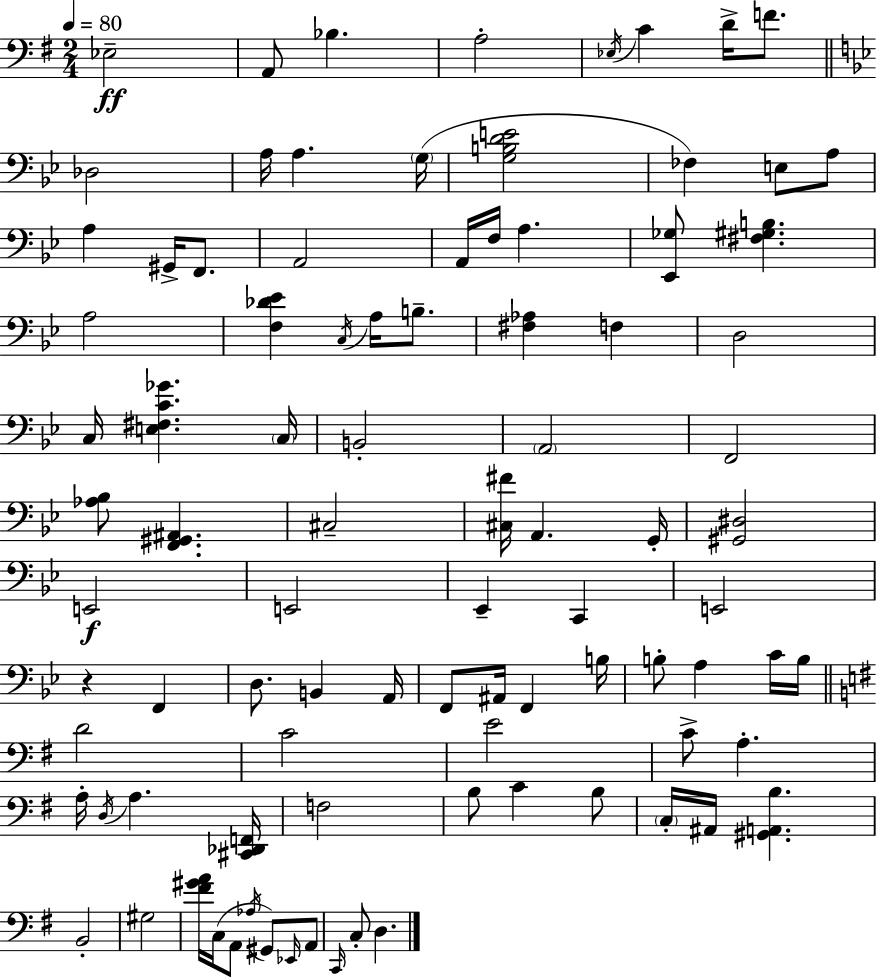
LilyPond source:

{
  \clef bass
  \numericTimeSignature
  \time 2/4
  \key g \major
  \tempo 4 = 80
  ees2--\ff | a,8 bes4. | a2-. | \acciaccatura { ees16 } c'4 d'16-> f'8. | \break \bar "||" \break \key g \minor des2 | a16 a4. \parenthesize g16( | <g b d' e'>2 | fes4) e8 a8 | \break a4 gis,16-> f,8. | a,2 | a,16 f16 a4. | <ees, ges>8 <fis gis b>4. | \break a2 | <f des' ees'>4 \acciaccatura { c16 } a16 b8.-- | <fis aes>4 f4 | d2 | \break c16 <e fis c' ges'>4. \parenthesize c16 | b,2-. | \parenthesize a,2 | f,2 | \break <aes bes>8 <f, gis, ais,>4. | cis2-- | <cis fis'>16 a,4. g,16-. | <gis, dis>2 | \break e,2\f | e,2 | ees,4-- c,4 | e,2 | \break r4 f,4 | d8. b,4 a,16 | f,8 ais,16 f,4 b16 | b8-. a4 c'16 b16 | \break \bar "||" \break \key g \major d'2 | c'2 | e'2 | c'8-> a4.-. | \break a16-. \acciaccatura { d16 } a4. <cis, des, f,>16 | f2 | b8 c'4 b8 | \parenthesize c16-. ais,16 <gis, a, b>4. | \break b,2-. | gis2 | <fis' gis' a'>16 c16( a,8 \acciaccatura { aes16 }) gis,8 \grace { ees,16 } a,8 | \grace { c,16 } c8-. d4. | \break \bar "|."
}